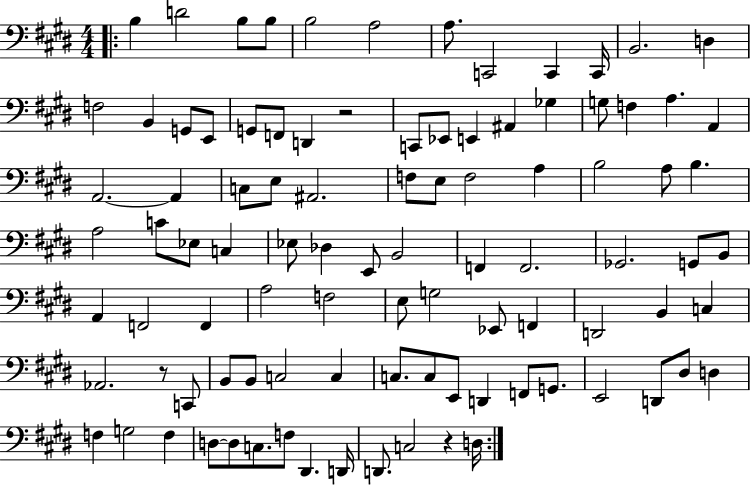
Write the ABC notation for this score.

X:1
T:
M:4/4
L:1/8
K:E clef=bass
|: B,2 =D4 B, B, | B,4 A,4 | A,3/2 =C,,4 =C,,2 =C,,/2 | B,,6 =D,2 |
=F,4 B,,2 =G,, E,, | =G,, =F,, =D,,2 z4 | =C,, _E,, =E,,2 ^A,,2 _G,2 | =G, =F,2 A,3 A,,2 |
A,,6- A,,2 | =C, E, ^A,,6 | =F, E, =F,4 A,2 | B,4 A, B,3 |
A,4 =C _E, =C,2 | _E, _D,2 =E,, B,,4 | =F,,2 =F,,6 | _G,,6 =G,, B,, |
A,,2 =F,,4 =F,,2 | A,4 =F,4 | E, =G,4 _E,, =F,,2 | =D,,4 B,,2 =C,2 |
_A,,6 z =C,, | B,, B,, =C,4 =C,2 | =C,3/2 =C, E,, =D,,2 =F,, =G,,3/2 | E,,4 =D,, ^D, =D,2 |
=F,2 =G,4 =F,2 | =D,- =D, =C,3/2 =F, ^D,,3 =D,,/2 | =D,,3/2 =C,4 z2 =D,/2 :|